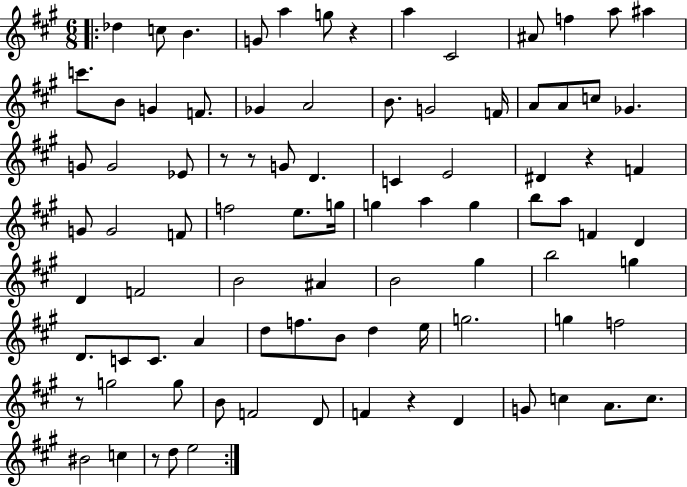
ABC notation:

X:1
T:
M:6/8
L:1/8
K:A
|: _d2 =c B3 | =G a2 =g z2 | a2 C4 | ^A =f2 =a ^a2 |
=c'3/2 B =G2 =F3/2 | _G2 A4 | B3/2 =G4 =F/2 | A A =c _G3 |
=G =G4 _E | z z =G D3 | =C2 E4 | ^D2 z2 =F2 |
=G =G4 =F | =f4 e3/2 =g/2 | =g2 a2 =g2 | b a =F2 D2 |
D2 =F4 | B4 ^A2 | B4 g2 | b4 =g2 |
D3/2 =C =C3/2 A2 | d =f3/2 B d2 e/2 | =g6 | =g2 =f4 |
z =g4 =g | B =F4 D | =F2 z2 D2 | =G =c2 A3/2 =c3/2 |
^B4 =c2 | z d e4 :|